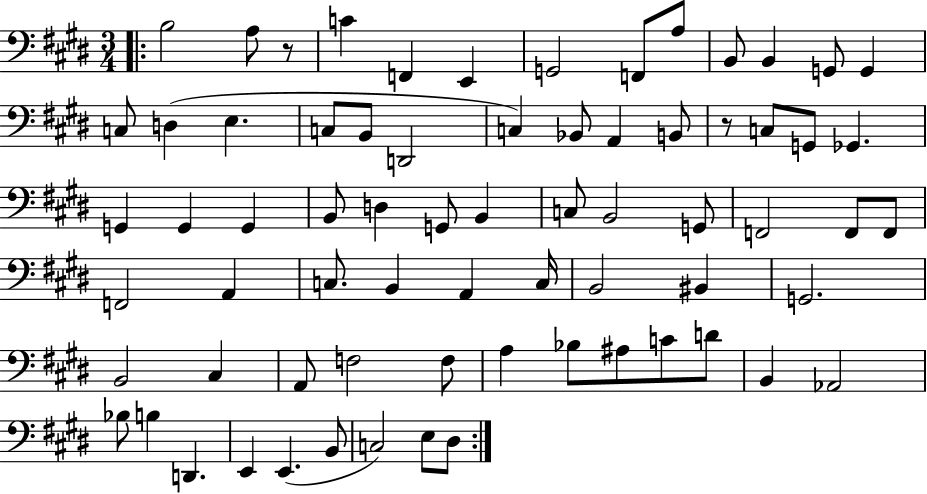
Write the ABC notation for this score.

X:1
T:
M:3/4
L:1/8
K:E clef=bass
|: B,4 A, z | =C2 =F,,2 E,,2 | =G,,4 =F,, A, | B,, B,,2 =G,, =G,,2 |
=C, (=D,2 E,3 | =C, B,, =D,,4 | =C,2) _B,, A,,2 =B,, | z =C, =G,, _G,,3 |
=G,,2 =G,,2 =G,,2 | B,, =D,2 =G,, B,,2 | =C, B,,4 =G,, | =F,,4 =F,, =F,, |
=F,,4 A,,2 | =C,3/2 B,,2 A,,2 =C,/2 | B,,4 ^B,,2 | =G,,6 |
B,,4 C,2 | A,, =F,4 =F, | A,2 _B, ^A, =C =D | B,,2 _A,,4 |
_B, =B,2 =D,,3 | E,,2 (E,,3 B,, | =C,4) E, D, :|